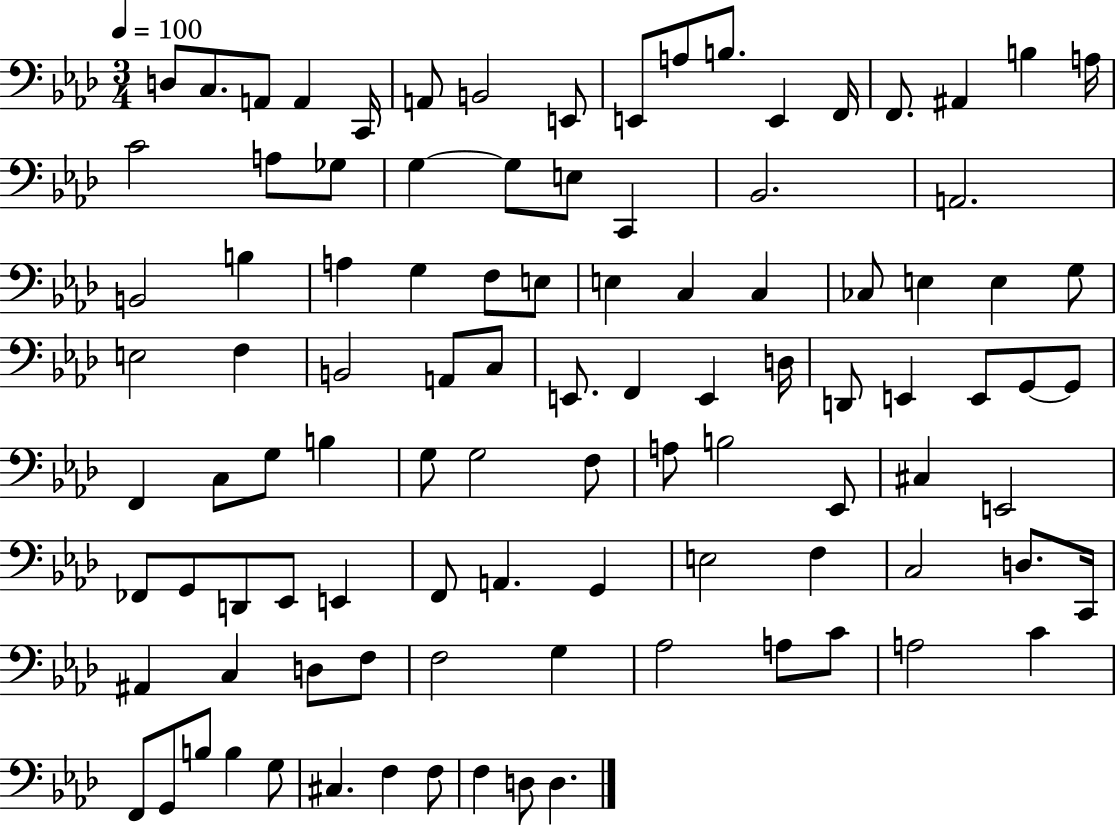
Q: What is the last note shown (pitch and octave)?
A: D3